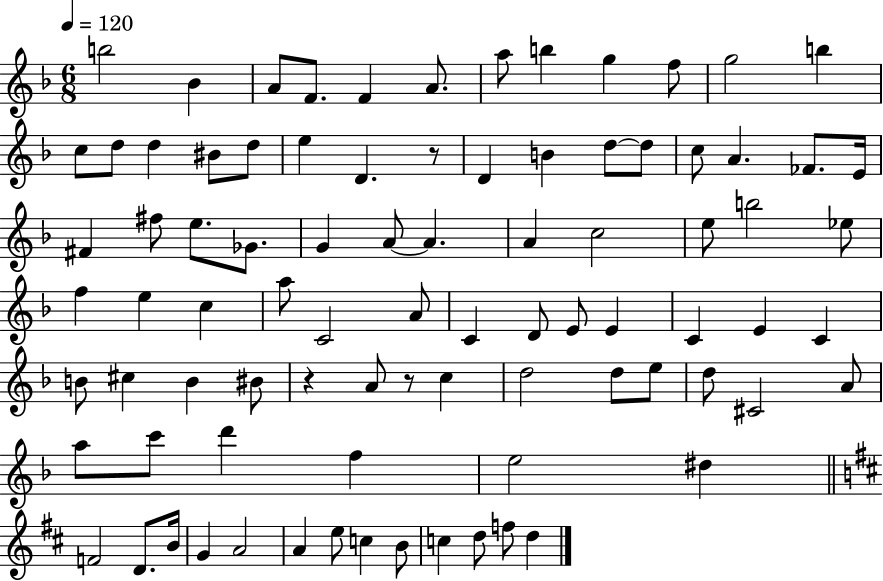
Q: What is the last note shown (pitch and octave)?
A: D5